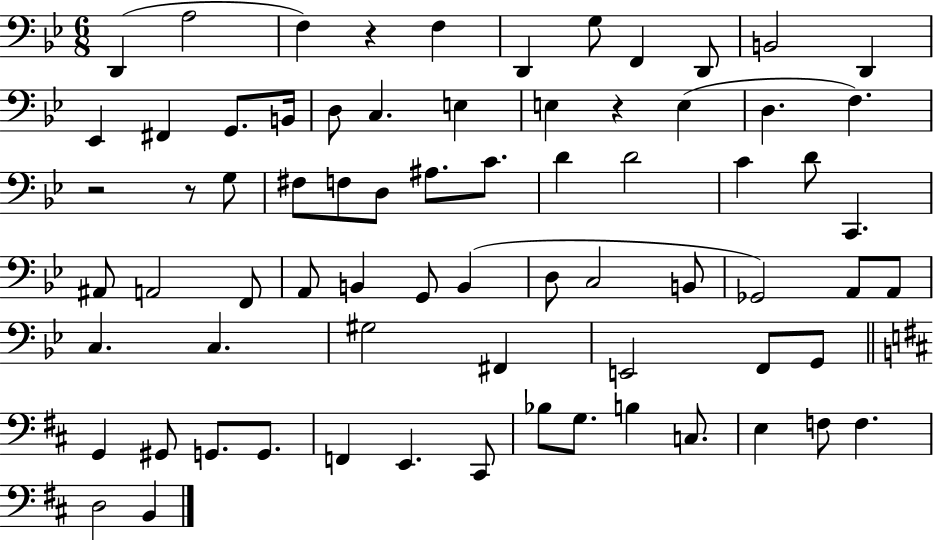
{
  \clef bass
  \numericTimeSignature
  \time 6/8
  \key bes \major
  d,4( a2 | f4) r4 f4 | d,4 g8 f,4 d,8 | b,2 d,4 | \break ees,4 fis,4 g,8. b,16 | d8 c4. e4 | e4 r4 e4( | d4. f4.) | \break r2 r8 g8 | fis8 f8 d8 ais8. c'8. | d'4 d'2 | c'4 d'8 c,4. | \break ais,8 a,2 f,8 | a,8 b,4 g,8 b,4( | d8 c2 b,8 | ges,2) a,8 a,8 | \break c4. c4. | gis2 fis,4 | e,2 f,8 g,8 | \bar "||" \break \key b \minor g,4 gis,8 g,8. g,8. | f,4 e,4. cis,8 | bes8 g8. b4 c8. | e4 f8 f4. | \break d2 b,4 | \bar "|."
}